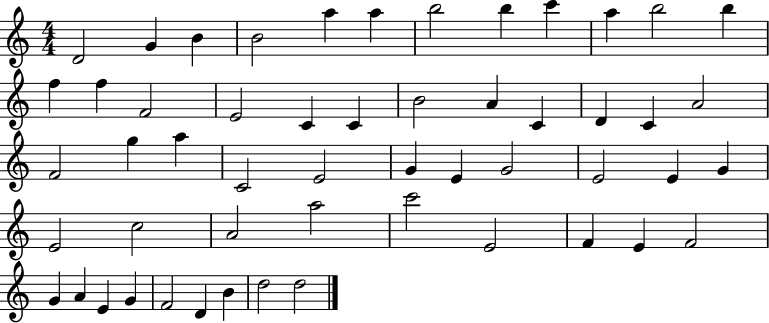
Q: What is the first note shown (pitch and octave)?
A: D4